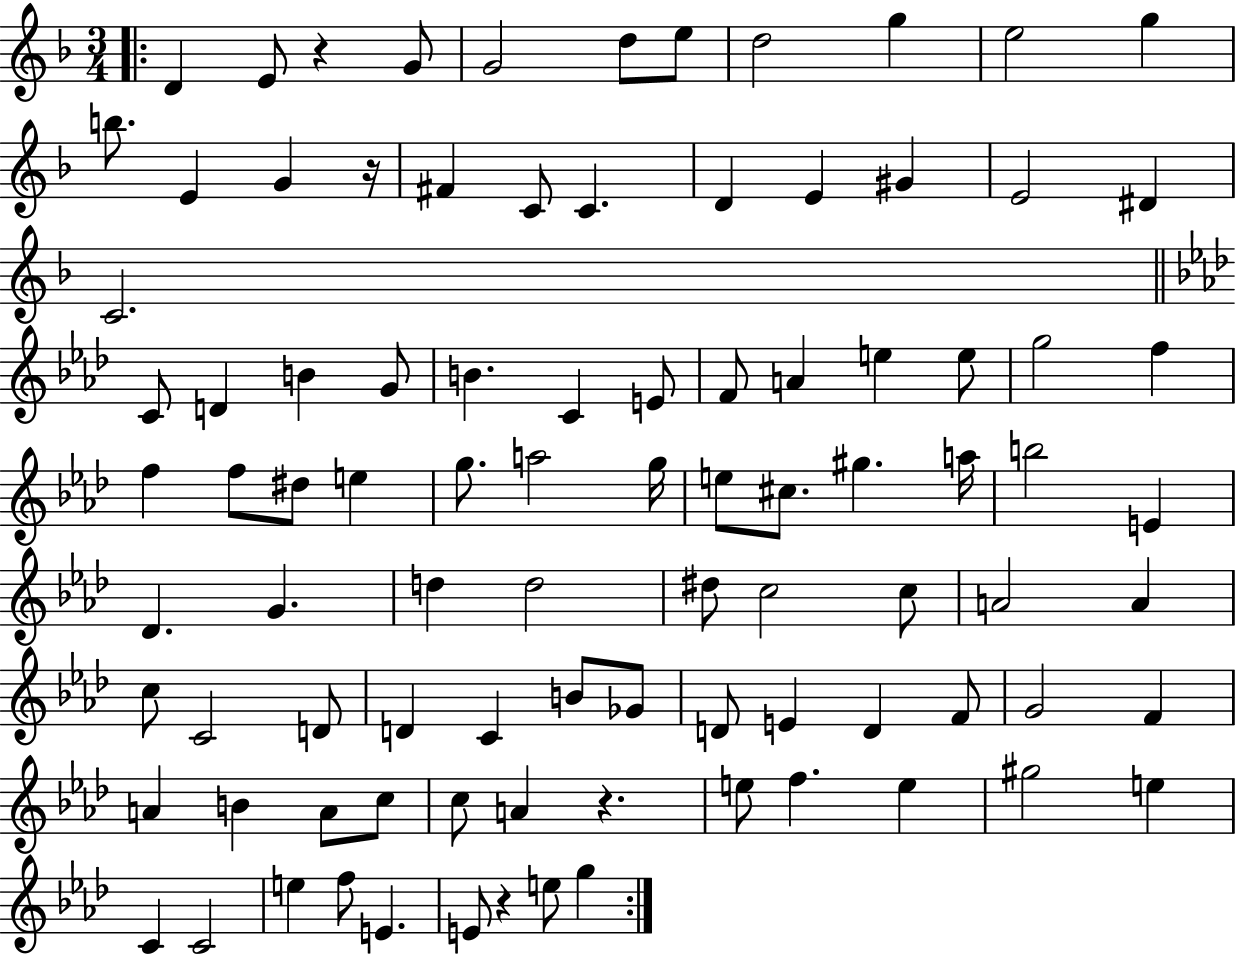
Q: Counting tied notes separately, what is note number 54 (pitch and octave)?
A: C5